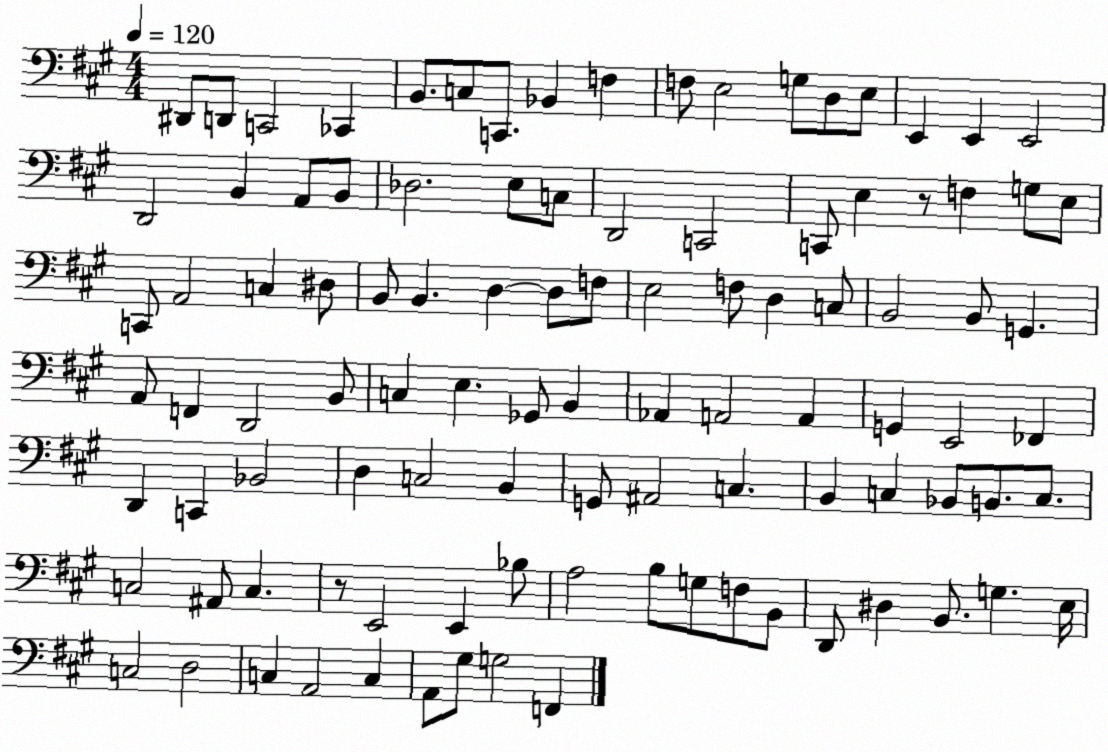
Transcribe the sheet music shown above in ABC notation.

X:1
T:
M:4/4
L:1/8
Q:1/4=120
K:A clef=bass
^D,, =D,, =C,,4 _C,,2 | B,,3/2 =C, =C,,3/2 _B,,2 =F,2 | =F, E,4 =G, D, E, | E,,2 E,,2 E,,4 |
D,,4 B,,2 A,, B,, | _D,6 E, =C, | D,,4 =C,,4 | =C,, E,2 z =F,2 =G, E, |
=C,, A,,4 =C,2 ^D, | B,, B,,3 D,2- D, =F, | E,4 =F, D,2 =C, | B,,4 B,, =G,,3 |
A,, =F,,2 D,,4 B,, | =C,2 E,3 _G,, B,,2 | _A,,2 =A,,4 =A,,2 | =G,,2 E,,4 _F,,2 |
D,,2 =C,,2 _B,,4 | D,2 =C,4 B,,2 | =G,, ^A,,4 =C,3 | B,,2 =C,2 _B,, =B,,3/2 =C,3/2 |
=C,4 ^A,, =C,3 | z E,,4 E,,2 _B, | A,4 B, =G, =F, B,, | D,, ^D,2 B,,3/2 =G,3 E,/2 |
=C,4 D,4 | =C,2 A,,4 =C,2 | A,, G, =G,4 =F,,2 |]